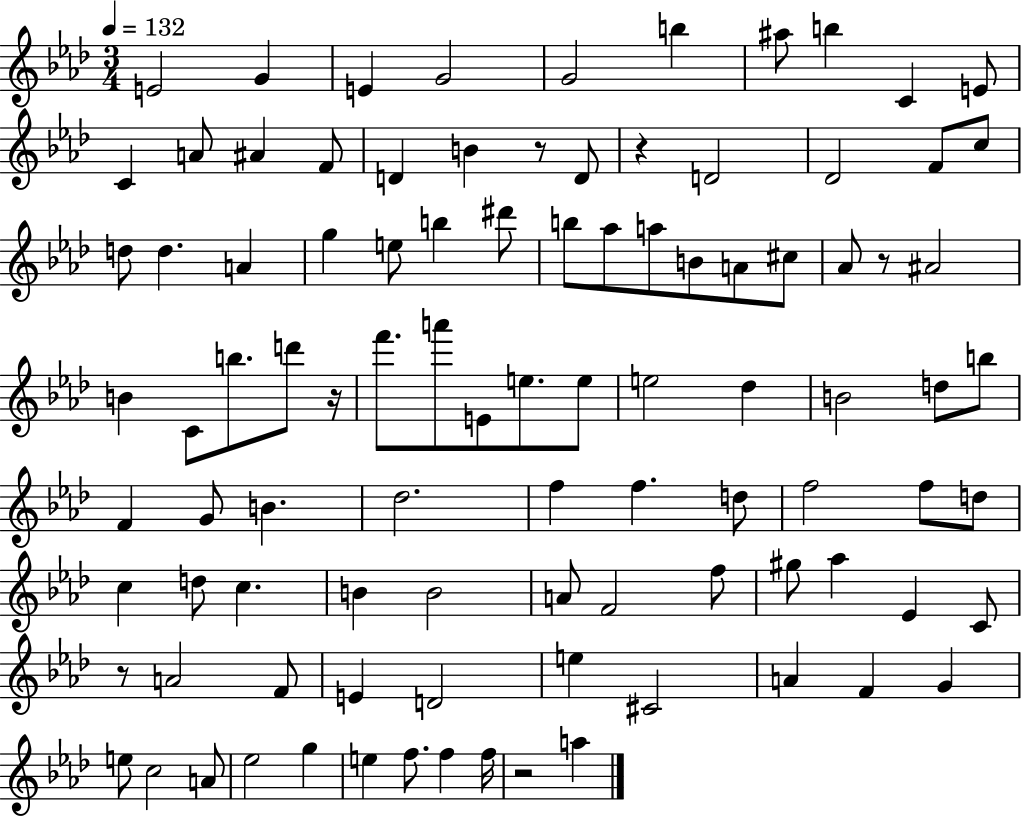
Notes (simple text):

E4/h G4/q E4/q G4/h G4/h B5/q A#5/e B5/q C4/q E4/e C4/q A4/e A#4/q F4/e D4/q B4/q R/e D4/e R/q D4/h Db4/h F4/e C5/e D5/e D5/q. A4/q G5/q E5/e B5/q D#6/e B5/e Ab5/e A5/e B4/e A4/e C#5/e Ab4/e R/e A#4/h B4/q C4/e B5/e. D6/e R/s F6/e. A6/e E4/e E5/e. E5/e E5/h Db5/q B4/h D5/e B5/e F4/q G4/e B4/q. Db5/h. F5/q F5/q. D5/e F5/h F5/e D5/e C5/q D5/e C5/q. B4/q B4/h A4/e F4/h F5/e G#5/e Ab5/q Eb4/q C4/e R/e A4/h F4/e E4/q D4/h E5/q C#4/h A4/q F4/q G4/q E5/e C5/h A4/e Eb5/h G5/q E5/q F5/e. F5/q F5/s R/h A5/q